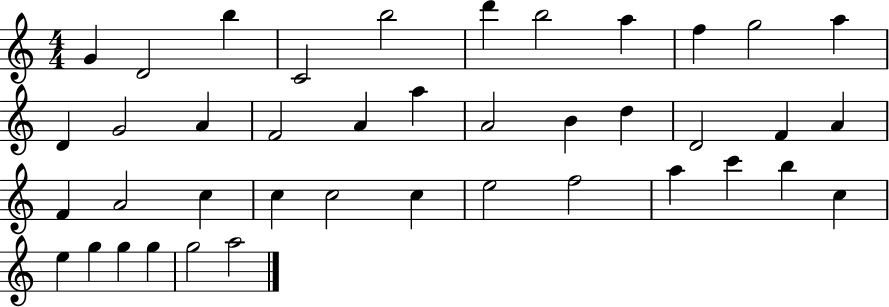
X:1
T:
M:4/4
L:1/8
K:C
G2 D4 b2 | C4 b4 | d'2 b4 a2 | f2 g4 a2 |
D2 G4 A2 | F4 A2 a2 | A4 B2 d2 | D4 F2 A2 |
F2 A4 c2 | c2 c4 c2 | e4 f4 | a2 c'2 b2 c2 |
e2 g2 g2 g2 | g4 a4 |]